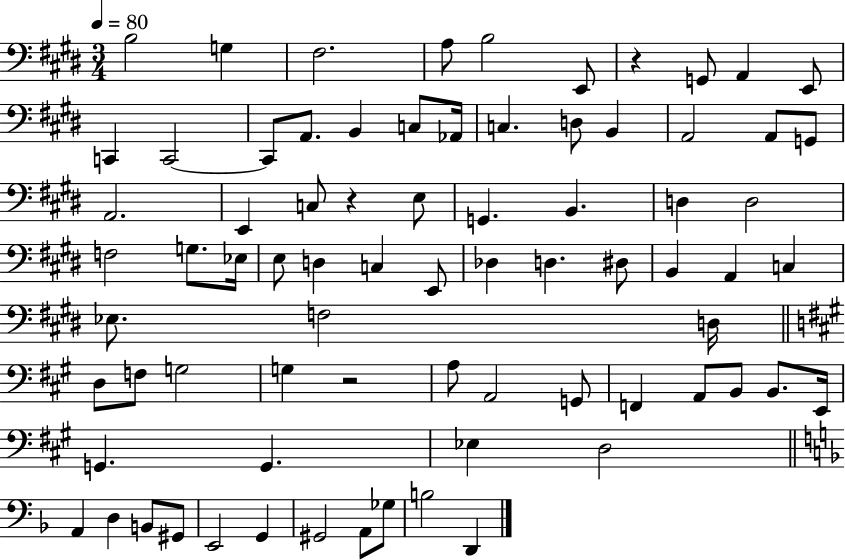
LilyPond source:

{
  \clef bass
  \numericTimeSignature
  \time 3/4
  \key e \major
  \tempo 4 = 80
  b2 g4 | fis2. | a8 b2 e,8 | r4 g,8 a,4 e,8 | \break c,4 c,2~ | c,8 a,8. b,4 c8 aes,16 | c4. d8 b,4 | a,2 a,8 g,8 | \break a,2. | e,4 c8 r4 e8 | g,4. b,4. | d4 d2 | \break f2 g8. ees16 | e8 d4 c4 e,8 | des4 d4. dis8 | b,4 a,4 c4 | \break ees8. f2 d16 | \bar "||" \break \key a \major d8 f8 g2 | g4 r2 | a8 a,2 g,8 | f,4 a,8 b,8 b,8. e,16 | \break g,4. g,4. | ees4 d2 | \bar "||" \break \key f \major a,4 d4 b,8 gis,8 | e,2 g,4 | gis,2 a,8 ges8 | b2 d,4 | \break \bar "|."
}